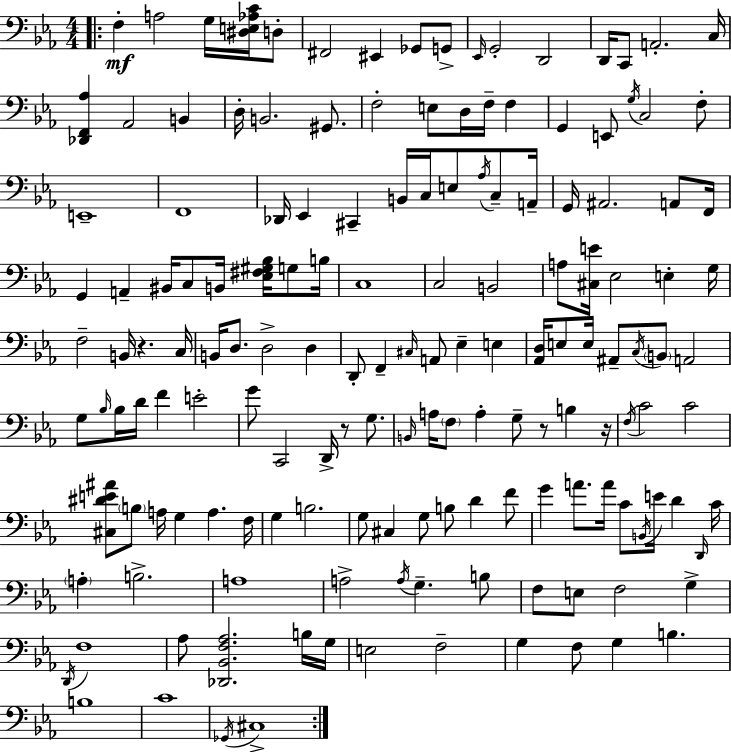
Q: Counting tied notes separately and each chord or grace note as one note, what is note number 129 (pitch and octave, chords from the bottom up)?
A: A3